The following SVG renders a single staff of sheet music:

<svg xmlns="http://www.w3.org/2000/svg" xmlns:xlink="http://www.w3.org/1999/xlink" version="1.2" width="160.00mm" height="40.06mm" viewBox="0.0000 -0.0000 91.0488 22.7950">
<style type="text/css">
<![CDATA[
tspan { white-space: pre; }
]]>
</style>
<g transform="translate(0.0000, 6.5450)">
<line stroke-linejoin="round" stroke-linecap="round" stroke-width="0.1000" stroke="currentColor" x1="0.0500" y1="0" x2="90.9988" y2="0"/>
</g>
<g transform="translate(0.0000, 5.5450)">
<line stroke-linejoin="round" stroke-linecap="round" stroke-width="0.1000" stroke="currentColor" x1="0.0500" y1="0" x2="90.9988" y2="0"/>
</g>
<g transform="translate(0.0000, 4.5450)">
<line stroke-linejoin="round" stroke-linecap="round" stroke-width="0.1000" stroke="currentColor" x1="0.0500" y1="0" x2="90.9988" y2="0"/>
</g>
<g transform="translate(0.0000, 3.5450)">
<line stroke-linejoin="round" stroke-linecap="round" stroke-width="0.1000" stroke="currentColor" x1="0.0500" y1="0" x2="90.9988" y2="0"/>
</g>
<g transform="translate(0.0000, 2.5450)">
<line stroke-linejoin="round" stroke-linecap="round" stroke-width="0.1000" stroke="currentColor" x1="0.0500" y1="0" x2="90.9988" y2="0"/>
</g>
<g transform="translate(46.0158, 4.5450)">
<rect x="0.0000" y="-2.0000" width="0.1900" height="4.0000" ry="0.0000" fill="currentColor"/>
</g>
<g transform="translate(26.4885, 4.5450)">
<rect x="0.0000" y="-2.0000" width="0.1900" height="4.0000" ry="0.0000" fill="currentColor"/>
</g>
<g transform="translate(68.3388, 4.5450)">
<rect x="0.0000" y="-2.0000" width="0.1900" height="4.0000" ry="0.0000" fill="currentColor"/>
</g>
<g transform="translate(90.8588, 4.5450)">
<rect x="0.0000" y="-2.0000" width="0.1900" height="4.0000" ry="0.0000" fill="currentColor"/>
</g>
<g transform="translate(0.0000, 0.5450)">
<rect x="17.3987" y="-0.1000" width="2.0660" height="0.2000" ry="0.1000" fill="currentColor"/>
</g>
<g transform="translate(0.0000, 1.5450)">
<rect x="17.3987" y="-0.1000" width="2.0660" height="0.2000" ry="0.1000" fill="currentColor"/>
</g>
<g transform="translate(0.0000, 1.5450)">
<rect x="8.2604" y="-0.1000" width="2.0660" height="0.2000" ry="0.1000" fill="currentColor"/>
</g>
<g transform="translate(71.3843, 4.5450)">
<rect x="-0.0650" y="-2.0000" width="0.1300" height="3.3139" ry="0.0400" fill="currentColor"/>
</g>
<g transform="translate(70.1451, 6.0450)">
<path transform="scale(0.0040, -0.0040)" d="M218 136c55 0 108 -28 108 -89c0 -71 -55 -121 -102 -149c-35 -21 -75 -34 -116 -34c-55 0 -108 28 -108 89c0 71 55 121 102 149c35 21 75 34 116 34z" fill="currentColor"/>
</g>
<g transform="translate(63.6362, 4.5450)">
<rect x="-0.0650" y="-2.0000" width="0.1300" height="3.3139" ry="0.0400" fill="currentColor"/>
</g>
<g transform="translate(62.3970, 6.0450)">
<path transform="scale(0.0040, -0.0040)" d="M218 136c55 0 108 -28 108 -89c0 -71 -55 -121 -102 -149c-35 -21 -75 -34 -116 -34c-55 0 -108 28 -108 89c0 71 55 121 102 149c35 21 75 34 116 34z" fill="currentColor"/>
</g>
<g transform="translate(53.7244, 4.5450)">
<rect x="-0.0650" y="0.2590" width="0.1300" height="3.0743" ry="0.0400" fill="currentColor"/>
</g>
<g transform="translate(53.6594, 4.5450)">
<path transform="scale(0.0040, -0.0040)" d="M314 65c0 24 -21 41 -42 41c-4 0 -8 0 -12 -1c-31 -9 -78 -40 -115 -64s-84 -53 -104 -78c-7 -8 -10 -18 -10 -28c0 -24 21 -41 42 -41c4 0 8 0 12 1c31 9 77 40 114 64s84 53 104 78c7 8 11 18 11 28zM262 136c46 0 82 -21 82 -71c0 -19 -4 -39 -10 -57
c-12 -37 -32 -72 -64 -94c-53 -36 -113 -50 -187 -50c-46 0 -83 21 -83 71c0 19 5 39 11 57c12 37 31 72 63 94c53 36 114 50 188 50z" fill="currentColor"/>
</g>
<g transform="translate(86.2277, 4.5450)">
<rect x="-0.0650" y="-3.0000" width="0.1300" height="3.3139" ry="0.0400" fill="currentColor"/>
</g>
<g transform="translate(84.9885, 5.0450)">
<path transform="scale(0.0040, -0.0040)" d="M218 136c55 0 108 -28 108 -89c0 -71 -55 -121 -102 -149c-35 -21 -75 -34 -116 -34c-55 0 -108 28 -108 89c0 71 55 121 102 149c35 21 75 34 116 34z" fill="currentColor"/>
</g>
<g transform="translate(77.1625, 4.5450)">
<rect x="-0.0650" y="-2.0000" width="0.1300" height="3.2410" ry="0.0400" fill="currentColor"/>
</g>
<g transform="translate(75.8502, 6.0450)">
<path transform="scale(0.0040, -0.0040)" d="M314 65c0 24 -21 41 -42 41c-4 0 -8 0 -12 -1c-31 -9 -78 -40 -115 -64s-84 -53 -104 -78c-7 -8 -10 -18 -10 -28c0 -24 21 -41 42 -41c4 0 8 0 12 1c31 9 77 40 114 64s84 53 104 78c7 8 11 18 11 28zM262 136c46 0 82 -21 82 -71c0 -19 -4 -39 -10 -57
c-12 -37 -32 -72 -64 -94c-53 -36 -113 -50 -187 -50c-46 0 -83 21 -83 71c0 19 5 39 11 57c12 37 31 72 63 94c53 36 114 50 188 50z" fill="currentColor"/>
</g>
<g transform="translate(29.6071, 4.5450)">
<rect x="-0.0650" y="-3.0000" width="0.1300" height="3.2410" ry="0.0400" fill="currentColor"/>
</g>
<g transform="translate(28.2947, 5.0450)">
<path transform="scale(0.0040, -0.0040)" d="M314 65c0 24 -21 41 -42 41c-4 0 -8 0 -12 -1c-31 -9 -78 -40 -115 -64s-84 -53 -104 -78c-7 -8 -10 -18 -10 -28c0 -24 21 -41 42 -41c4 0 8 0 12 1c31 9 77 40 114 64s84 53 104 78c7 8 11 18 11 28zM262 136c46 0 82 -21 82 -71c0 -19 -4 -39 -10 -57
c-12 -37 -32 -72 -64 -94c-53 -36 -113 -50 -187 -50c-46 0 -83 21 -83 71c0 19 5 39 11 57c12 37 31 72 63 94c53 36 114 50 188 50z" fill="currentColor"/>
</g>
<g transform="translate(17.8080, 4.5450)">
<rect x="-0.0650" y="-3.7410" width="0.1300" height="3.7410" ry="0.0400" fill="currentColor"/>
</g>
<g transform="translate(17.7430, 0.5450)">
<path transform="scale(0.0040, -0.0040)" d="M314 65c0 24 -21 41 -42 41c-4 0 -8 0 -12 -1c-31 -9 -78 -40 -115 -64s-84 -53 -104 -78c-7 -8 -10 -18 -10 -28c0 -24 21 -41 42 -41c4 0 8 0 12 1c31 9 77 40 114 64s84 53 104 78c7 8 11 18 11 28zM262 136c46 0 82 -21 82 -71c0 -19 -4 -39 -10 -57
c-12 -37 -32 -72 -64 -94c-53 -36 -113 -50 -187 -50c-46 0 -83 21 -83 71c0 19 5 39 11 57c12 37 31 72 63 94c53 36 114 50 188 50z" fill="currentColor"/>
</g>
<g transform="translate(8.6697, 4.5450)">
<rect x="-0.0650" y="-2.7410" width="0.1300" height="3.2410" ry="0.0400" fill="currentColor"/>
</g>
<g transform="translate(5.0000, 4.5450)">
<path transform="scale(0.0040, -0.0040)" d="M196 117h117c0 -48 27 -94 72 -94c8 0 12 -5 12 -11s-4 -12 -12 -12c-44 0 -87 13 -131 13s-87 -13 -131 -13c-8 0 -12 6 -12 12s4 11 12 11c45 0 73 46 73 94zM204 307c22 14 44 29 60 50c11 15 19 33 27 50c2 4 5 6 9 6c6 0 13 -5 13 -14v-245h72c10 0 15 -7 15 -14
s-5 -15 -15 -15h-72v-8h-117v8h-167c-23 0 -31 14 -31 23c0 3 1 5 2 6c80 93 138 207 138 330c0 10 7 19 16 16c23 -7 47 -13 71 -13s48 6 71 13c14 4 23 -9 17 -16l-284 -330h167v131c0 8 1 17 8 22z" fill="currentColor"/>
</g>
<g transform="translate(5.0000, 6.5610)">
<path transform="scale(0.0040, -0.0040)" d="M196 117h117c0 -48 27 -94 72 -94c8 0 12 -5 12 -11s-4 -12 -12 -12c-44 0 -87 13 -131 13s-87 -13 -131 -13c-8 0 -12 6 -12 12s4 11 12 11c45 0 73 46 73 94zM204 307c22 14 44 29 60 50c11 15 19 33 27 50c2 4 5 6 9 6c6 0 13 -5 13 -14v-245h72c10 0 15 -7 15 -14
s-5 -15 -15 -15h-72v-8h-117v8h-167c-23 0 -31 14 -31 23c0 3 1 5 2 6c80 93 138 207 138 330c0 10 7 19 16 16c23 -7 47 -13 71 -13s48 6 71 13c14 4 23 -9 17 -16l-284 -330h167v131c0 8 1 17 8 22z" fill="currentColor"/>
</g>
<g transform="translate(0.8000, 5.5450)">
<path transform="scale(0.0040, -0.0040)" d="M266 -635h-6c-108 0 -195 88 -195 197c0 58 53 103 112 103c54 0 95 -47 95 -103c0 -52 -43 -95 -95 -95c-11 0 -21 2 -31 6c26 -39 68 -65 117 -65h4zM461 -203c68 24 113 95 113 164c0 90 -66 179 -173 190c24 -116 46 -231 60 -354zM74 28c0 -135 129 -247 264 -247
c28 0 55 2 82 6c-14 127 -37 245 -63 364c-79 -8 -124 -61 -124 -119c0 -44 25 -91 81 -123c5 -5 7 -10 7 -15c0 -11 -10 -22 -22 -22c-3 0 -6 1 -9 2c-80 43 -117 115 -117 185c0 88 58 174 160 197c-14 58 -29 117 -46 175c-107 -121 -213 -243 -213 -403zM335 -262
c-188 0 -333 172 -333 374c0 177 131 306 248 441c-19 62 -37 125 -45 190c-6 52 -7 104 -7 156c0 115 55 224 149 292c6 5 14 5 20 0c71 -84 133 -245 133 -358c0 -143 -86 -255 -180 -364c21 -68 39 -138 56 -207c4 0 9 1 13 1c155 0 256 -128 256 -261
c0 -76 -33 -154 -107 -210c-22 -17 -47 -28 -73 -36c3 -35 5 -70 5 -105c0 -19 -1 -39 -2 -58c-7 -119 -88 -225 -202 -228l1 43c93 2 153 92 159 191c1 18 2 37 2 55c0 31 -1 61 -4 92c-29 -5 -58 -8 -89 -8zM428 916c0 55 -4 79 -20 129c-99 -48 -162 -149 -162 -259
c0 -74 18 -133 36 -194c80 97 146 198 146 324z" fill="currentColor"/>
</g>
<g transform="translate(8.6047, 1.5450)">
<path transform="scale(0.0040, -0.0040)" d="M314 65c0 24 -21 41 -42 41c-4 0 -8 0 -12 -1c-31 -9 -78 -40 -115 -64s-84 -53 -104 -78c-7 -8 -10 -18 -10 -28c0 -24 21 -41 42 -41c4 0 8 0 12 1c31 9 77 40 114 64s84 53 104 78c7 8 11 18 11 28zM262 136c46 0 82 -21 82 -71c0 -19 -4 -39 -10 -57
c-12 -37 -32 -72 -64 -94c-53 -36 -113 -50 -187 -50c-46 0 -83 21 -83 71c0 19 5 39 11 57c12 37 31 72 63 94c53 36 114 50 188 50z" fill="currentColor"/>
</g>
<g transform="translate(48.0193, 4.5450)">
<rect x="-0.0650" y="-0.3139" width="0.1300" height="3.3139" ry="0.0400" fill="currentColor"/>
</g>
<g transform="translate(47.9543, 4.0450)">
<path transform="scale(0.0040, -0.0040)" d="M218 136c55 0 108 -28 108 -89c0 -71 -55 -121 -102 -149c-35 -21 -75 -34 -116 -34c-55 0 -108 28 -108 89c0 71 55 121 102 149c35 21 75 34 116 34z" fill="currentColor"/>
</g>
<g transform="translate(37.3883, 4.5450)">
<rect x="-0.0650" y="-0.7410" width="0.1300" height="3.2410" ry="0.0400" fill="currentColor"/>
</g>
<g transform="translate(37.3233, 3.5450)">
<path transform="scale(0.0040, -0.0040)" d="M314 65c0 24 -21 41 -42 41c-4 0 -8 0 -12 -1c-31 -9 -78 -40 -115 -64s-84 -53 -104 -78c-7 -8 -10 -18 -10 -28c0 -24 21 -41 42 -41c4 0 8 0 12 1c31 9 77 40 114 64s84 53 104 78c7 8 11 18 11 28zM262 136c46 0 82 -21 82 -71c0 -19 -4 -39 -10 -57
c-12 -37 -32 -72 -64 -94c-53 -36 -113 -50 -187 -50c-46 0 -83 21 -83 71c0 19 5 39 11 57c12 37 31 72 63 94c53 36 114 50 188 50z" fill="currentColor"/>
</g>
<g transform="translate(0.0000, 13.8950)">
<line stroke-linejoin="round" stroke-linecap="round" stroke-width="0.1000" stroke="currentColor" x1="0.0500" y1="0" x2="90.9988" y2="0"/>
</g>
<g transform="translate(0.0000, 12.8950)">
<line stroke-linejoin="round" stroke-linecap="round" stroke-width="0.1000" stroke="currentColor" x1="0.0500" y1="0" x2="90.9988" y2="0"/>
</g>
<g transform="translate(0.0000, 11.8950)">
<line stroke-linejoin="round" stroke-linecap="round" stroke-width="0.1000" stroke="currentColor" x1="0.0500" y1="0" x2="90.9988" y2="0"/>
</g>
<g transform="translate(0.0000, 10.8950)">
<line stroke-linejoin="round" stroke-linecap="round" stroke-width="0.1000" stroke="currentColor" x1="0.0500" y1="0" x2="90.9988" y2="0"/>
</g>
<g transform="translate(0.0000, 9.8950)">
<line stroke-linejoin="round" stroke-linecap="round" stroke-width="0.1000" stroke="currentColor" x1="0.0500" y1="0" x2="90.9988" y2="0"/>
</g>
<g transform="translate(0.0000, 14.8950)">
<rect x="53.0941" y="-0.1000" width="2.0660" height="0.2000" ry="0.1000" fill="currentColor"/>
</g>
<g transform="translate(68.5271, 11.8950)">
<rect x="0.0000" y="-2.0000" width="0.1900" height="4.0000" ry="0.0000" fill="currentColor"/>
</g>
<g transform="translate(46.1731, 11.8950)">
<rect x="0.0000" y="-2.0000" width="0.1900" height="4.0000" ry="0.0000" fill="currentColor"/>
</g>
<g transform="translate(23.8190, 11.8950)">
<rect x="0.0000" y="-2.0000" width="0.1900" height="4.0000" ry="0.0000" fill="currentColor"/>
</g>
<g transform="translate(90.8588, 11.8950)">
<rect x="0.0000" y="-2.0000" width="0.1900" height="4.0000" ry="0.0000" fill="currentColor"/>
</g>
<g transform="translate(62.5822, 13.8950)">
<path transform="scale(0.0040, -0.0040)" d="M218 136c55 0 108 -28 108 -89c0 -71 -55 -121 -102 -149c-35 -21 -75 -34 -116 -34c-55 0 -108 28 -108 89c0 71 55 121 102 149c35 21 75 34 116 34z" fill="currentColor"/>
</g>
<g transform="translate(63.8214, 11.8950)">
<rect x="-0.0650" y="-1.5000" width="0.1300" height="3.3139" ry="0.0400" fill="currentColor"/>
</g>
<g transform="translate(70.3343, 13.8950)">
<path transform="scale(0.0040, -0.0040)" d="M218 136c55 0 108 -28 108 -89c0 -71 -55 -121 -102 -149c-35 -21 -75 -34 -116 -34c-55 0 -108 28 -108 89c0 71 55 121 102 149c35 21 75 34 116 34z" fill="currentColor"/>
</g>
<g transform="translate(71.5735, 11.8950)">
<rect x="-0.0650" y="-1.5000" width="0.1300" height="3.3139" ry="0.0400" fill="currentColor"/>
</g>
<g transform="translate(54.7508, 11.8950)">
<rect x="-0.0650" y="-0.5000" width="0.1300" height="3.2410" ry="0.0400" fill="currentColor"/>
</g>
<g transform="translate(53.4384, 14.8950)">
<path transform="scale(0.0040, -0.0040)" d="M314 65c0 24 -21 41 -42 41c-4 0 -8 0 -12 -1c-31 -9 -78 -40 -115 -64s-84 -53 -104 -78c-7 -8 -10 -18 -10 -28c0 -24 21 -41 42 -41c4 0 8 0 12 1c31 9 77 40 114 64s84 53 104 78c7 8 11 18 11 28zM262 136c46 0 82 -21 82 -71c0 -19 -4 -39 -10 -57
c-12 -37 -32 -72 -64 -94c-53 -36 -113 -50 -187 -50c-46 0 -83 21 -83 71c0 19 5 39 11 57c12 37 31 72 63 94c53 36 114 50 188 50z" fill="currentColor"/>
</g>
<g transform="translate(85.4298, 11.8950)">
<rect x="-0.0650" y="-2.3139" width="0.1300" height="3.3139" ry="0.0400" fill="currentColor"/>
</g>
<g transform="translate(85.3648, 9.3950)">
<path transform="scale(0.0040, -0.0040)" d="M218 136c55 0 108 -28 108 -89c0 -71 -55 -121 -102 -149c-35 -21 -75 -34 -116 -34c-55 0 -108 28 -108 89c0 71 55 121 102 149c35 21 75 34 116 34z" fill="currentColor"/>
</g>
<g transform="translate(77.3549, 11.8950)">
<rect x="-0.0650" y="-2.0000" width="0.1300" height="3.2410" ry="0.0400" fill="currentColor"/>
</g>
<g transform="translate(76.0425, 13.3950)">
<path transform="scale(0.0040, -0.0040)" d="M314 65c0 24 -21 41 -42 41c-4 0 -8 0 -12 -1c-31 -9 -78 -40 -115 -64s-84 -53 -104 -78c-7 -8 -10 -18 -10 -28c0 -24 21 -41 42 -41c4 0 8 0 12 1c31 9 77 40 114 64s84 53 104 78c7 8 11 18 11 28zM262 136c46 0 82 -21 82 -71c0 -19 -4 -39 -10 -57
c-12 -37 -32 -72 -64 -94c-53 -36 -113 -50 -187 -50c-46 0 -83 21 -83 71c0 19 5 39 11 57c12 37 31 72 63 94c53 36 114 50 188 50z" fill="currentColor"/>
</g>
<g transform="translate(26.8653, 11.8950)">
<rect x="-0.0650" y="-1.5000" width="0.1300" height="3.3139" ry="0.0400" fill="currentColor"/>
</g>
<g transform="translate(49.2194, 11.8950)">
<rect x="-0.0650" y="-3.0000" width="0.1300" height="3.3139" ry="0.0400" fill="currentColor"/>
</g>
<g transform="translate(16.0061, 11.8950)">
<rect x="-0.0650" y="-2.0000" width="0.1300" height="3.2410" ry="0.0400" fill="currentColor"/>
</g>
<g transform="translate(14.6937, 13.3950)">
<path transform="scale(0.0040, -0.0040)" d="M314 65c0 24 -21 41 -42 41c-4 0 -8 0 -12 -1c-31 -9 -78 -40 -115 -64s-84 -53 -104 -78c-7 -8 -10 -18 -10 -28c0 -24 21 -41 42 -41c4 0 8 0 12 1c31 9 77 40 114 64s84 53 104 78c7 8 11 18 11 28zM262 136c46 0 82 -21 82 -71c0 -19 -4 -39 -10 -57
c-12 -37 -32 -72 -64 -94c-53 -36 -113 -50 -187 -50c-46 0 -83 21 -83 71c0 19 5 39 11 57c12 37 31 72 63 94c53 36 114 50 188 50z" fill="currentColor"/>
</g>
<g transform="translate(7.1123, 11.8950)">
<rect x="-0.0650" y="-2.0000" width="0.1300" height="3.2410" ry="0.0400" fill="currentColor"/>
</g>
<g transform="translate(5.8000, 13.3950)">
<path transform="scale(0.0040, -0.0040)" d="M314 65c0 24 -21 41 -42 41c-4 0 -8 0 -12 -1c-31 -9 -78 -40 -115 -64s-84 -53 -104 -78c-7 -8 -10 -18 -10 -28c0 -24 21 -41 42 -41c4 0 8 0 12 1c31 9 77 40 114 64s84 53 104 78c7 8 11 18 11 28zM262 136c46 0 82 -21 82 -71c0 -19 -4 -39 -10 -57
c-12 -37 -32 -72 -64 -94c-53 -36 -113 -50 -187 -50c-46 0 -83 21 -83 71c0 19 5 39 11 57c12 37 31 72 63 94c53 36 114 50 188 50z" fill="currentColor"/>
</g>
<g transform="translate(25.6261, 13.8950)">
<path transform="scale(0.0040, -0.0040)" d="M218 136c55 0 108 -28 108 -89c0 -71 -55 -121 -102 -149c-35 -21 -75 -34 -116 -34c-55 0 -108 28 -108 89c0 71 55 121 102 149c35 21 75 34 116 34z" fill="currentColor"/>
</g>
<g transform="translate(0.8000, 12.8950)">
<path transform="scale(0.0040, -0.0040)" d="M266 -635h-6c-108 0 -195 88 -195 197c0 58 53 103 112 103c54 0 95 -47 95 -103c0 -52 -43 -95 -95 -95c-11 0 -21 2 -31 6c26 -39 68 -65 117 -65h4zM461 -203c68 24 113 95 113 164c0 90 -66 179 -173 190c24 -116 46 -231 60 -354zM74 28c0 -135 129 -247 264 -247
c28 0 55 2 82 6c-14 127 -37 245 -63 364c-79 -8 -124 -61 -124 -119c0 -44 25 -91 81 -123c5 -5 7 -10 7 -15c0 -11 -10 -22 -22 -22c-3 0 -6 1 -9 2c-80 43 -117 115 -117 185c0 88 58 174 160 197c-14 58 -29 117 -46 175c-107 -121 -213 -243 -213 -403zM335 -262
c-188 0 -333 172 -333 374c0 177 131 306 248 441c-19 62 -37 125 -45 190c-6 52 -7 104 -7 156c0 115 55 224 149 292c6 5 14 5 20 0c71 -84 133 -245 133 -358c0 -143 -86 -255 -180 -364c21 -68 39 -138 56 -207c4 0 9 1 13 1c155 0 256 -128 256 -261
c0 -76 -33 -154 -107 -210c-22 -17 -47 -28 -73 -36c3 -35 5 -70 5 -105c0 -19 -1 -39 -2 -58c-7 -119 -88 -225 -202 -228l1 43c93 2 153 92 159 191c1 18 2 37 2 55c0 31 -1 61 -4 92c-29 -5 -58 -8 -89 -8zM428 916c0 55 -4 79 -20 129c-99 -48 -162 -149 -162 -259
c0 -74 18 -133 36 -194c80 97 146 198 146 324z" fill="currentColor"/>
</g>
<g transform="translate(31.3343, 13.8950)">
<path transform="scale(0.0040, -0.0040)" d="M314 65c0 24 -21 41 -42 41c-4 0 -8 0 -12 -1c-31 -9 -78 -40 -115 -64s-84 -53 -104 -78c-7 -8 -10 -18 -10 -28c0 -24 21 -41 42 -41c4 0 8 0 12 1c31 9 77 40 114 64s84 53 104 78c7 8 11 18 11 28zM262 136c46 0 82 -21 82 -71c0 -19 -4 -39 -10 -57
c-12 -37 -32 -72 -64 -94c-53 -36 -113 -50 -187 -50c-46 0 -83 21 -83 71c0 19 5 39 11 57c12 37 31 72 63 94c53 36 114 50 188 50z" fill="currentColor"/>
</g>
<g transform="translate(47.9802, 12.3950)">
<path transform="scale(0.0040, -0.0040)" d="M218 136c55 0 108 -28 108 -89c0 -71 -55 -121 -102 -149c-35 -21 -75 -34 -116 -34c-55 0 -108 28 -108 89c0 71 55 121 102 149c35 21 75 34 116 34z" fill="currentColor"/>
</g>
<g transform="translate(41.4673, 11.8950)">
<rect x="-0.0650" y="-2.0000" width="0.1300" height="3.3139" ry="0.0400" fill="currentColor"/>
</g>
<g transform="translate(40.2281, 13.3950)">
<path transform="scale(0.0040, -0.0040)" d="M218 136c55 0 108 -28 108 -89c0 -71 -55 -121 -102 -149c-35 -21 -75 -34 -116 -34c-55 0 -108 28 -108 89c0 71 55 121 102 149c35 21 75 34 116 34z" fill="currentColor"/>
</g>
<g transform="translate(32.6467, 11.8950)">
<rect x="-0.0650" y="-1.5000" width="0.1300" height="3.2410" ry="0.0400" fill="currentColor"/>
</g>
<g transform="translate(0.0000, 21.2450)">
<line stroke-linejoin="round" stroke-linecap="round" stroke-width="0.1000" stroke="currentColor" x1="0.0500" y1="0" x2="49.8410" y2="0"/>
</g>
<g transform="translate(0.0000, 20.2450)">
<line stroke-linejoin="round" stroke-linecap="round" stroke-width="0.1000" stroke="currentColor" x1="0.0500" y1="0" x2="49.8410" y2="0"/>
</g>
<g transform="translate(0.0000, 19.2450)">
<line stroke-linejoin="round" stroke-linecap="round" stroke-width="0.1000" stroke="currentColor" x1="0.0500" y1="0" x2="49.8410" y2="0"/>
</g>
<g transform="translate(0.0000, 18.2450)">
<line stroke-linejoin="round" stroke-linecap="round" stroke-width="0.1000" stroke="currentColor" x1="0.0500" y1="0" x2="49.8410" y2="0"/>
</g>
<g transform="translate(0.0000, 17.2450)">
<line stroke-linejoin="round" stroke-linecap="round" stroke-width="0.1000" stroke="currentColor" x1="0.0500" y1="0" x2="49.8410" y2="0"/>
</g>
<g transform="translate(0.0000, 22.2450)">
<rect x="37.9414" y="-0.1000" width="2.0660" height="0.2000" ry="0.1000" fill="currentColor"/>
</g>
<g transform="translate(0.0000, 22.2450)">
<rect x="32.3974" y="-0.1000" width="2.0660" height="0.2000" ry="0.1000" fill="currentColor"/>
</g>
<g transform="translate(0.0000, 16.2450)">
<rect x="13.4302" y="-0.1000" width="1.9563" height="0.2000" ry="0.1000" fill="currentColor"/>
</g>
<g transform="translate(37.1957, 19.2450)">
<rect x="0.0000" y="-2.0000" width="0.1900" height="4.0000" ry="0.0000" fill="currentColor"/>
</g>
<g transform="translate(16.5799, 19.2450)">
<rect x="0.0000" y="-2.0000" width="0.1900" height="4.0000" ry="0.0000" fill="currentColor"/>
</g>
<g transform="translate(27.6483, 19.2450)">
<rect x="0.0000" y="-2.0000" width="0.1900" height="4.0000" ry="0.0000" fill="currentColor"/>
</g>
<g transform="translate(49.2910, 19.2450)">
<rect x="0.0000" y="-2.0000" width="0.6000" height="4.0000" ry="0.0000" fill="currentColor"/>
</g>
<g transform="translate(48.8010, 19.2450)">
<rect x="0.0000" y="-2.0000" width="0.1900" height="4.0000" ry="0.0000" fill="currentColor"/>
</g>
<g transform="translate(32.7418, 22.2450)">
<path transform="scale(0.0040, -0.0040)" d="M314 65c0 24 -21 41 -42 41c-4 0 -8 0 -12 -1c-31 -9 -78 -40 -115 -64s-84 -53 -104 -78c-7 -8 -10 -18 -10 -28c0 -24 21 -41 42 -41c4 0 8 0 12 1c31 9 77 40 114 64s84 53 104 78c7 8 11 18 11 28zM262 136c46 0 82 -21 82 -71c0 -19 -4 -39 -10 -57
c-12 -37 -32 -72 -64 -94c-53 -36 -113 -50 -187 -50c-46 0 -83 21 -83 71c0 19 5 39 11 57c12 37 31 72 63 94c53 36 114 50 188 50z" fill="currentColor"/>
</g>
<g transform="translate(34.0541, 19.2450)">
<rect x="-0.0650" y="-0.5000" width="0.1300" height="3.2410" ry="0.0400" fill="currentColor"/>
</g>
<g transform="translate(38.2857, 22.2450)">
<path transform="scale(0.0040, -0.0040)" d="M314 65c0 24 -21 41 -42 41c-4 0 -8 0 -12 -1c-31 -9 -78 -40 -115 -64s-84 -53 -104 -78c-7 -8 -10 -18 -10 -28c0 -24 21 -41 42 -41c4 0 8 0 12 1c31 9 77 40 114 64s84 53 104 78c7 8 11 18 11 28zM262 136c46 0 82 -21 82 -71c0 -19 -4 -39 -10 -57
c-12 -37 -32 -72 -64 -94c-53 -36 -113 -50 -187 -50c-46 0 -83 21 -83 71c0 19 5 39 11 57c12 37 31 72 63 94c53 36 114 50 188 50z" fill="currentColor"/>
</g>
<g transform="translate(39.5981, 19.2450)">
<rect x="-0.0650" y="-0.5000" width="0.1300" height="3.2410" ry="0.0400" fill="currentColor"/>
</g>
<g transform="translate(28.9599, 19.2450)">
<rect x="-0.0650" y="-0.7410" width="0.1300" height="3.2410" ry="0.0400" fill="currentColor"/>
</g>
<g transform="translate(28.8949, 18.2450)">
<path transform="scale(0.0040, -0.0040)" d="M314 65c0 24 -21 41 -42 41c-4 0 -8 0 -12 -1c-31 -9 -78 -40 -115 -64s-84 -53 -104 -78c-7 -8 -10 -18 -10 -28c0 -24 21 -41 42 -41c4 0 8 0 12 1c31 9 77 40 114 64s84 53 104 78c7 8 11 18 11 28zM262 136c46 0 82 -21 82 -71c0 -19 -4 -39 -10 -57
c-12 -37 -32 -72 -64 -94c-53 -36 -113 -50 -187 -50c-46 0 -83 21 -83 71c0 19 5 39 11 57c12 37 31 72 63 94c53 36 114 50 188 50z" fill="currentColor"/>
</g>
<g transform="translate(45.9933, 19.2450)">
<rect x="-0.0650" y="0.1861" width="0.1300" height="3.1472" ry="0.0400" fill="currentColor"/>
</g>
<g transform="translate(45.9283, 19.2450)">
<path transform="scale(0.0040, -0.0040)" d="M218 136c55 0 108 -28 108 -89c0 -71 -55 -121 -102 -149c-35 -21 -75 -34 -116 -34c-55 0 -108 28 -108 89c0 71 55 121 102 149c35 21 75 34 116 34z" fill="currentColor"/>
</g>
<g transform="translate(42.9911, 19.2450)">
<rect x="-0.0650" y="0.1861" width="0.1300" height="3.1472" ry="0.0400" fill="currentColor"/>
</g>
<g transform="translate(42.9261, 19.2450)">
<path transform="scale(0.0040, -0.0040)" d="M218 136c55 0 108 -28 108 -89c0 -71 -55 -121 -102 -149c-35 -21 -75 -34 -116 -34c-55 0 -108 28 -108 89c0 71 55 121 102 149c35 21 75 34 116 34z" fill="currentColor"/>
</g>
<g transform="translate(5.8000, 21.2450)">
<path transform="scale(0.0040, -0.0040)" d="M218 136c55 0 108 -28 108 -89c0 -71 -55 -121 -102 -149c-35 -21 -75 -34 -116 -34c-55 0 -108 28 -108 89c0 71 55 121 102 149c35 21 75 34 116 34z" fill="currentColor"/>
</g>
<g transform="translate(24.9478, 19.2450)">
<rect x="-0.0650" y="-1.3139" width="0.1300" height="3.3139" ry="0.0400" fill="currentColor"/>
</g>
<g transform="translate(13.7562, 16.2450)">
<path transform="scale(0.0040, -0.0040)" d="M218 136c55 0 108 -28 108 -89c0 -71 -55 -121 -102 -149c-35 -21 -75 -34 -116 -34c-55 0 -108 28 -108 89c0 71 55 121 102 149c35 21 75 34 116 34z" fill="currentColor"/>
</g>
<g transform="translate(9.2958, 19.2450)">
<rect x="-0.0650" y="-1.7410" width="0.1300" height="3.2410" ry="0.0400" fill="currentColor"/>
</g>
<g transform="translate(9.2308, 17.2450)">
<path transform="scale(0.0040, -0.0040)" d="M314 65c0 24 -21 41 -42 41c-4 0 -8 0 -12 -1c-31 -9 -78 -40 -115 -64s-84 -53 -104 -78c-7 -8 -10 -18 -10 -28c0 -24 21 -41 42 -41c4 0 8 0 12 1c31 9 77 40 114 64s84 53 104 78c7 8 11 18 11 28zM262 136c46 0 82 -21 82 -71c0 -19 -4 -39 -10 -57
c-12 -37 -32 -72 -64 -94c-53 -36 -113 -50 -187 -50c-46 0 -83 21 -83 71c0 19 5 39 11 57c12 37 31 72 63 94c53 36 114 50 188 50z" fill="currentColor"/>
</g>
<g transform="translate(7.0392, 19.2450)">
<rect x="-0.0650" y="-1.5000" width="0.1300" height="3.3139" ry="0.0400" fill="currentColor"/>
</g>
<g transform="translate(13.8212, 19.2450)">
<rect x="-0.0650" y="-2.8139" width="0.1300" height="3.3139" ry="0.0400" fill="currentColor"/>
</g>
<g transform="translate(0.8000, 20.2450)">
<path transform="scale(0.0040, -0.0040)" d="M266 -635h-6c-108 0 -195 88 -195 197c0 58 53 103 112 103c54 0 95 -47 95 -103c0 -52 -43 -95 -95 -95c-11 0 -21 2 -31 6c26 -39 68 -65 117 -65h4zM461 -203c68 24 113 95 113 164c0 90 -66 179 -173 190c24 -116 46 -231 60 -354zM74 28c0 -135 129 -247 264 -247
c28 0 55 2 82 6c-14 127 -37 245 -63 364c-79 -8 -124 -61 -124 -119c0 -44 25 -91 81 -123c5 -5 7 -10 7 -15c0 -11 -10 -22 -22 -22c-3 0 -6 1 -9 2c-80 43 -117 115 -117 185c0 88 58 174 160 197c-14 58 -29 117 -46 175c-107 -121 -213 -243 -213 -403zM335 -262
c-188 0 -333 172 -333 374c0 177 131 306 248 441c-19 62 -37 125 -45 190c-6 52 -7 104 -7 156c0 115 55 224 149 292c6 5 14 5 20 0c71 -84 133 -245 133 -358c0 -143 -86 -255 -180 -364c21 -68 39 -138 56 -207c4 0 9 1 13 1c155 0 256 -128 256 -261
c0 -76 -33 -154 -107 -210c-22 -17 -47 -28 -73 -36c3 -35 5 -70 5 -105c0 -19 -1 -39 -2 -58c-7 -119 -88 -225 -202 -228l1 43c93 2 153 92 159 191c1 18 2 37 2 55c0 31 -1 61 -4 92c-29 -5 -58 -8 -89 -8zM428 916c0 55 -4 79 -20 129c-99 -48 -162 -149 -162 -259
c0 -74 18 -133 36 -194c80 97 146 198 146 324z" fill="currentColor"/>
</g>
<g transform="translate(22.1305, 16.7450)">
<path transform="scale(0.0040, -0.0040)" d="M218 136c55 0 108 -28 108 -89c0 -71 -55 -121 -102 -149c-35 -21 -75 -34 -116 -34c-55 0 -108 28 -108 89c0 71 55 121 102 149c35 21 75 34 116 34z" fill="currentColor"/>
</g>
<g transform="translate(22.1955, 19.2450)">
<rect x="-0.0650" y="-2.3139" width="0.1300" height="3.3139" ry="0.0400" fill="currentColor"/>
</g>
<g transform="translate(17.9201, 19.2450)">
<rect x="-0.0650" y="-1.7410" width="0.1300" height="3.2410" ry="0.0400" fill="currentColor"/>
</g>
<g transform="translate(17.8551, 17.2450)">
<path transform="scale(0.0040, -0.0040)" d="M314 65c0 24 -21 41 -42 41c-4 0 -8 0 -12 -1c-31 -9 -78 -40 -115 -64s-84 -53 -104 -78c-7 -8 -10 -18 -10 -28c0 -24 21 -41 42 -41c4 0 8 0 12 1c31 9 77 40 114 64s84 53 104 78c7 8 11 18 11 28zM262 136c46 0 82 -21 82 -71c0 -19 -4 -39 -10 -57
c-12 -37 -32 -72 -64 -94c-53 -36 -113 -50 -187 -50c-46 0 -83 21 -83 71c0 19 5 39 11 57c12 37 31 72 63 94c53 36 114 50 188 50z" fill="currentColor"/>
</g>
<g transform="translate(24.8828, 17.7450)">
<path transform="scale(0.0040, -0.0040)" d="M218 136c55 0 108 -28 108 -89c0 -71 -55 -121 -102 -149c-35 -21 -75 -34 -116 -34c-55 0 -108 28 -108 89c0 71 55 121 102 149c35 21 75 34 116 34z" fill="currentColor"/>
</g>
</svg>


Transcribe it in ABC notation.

X:1
T:
M:4/4
L:1/8
K:C
a4 c'4 | A4 d4 | c2 B4 F2 | F2 F4 A2 |
F4 F4 | E2 E4 F2 | A2 C4 E2 | E2 F4 g2 |
E2 f4 a2 | f4 g2 e2 | d4 C4 | C4 B2 B2 |]